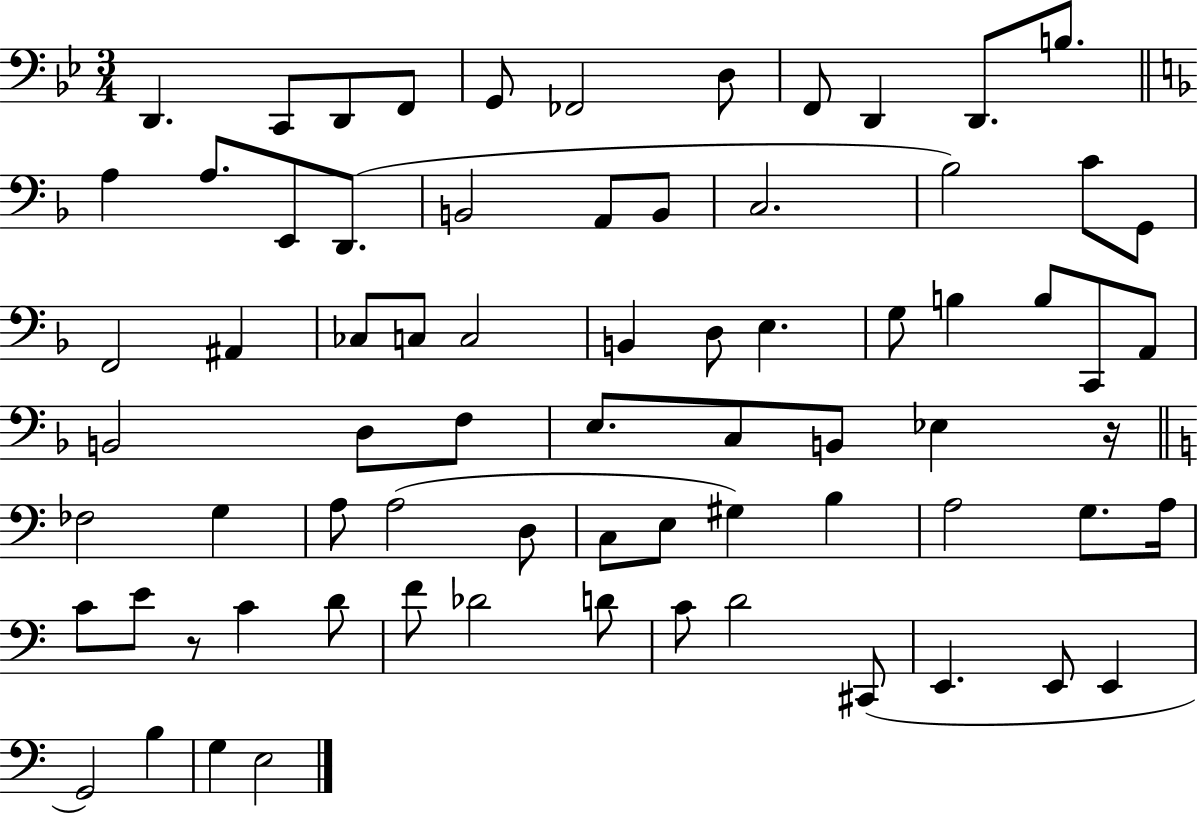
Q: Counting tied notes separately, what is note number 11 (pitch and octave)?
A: B3